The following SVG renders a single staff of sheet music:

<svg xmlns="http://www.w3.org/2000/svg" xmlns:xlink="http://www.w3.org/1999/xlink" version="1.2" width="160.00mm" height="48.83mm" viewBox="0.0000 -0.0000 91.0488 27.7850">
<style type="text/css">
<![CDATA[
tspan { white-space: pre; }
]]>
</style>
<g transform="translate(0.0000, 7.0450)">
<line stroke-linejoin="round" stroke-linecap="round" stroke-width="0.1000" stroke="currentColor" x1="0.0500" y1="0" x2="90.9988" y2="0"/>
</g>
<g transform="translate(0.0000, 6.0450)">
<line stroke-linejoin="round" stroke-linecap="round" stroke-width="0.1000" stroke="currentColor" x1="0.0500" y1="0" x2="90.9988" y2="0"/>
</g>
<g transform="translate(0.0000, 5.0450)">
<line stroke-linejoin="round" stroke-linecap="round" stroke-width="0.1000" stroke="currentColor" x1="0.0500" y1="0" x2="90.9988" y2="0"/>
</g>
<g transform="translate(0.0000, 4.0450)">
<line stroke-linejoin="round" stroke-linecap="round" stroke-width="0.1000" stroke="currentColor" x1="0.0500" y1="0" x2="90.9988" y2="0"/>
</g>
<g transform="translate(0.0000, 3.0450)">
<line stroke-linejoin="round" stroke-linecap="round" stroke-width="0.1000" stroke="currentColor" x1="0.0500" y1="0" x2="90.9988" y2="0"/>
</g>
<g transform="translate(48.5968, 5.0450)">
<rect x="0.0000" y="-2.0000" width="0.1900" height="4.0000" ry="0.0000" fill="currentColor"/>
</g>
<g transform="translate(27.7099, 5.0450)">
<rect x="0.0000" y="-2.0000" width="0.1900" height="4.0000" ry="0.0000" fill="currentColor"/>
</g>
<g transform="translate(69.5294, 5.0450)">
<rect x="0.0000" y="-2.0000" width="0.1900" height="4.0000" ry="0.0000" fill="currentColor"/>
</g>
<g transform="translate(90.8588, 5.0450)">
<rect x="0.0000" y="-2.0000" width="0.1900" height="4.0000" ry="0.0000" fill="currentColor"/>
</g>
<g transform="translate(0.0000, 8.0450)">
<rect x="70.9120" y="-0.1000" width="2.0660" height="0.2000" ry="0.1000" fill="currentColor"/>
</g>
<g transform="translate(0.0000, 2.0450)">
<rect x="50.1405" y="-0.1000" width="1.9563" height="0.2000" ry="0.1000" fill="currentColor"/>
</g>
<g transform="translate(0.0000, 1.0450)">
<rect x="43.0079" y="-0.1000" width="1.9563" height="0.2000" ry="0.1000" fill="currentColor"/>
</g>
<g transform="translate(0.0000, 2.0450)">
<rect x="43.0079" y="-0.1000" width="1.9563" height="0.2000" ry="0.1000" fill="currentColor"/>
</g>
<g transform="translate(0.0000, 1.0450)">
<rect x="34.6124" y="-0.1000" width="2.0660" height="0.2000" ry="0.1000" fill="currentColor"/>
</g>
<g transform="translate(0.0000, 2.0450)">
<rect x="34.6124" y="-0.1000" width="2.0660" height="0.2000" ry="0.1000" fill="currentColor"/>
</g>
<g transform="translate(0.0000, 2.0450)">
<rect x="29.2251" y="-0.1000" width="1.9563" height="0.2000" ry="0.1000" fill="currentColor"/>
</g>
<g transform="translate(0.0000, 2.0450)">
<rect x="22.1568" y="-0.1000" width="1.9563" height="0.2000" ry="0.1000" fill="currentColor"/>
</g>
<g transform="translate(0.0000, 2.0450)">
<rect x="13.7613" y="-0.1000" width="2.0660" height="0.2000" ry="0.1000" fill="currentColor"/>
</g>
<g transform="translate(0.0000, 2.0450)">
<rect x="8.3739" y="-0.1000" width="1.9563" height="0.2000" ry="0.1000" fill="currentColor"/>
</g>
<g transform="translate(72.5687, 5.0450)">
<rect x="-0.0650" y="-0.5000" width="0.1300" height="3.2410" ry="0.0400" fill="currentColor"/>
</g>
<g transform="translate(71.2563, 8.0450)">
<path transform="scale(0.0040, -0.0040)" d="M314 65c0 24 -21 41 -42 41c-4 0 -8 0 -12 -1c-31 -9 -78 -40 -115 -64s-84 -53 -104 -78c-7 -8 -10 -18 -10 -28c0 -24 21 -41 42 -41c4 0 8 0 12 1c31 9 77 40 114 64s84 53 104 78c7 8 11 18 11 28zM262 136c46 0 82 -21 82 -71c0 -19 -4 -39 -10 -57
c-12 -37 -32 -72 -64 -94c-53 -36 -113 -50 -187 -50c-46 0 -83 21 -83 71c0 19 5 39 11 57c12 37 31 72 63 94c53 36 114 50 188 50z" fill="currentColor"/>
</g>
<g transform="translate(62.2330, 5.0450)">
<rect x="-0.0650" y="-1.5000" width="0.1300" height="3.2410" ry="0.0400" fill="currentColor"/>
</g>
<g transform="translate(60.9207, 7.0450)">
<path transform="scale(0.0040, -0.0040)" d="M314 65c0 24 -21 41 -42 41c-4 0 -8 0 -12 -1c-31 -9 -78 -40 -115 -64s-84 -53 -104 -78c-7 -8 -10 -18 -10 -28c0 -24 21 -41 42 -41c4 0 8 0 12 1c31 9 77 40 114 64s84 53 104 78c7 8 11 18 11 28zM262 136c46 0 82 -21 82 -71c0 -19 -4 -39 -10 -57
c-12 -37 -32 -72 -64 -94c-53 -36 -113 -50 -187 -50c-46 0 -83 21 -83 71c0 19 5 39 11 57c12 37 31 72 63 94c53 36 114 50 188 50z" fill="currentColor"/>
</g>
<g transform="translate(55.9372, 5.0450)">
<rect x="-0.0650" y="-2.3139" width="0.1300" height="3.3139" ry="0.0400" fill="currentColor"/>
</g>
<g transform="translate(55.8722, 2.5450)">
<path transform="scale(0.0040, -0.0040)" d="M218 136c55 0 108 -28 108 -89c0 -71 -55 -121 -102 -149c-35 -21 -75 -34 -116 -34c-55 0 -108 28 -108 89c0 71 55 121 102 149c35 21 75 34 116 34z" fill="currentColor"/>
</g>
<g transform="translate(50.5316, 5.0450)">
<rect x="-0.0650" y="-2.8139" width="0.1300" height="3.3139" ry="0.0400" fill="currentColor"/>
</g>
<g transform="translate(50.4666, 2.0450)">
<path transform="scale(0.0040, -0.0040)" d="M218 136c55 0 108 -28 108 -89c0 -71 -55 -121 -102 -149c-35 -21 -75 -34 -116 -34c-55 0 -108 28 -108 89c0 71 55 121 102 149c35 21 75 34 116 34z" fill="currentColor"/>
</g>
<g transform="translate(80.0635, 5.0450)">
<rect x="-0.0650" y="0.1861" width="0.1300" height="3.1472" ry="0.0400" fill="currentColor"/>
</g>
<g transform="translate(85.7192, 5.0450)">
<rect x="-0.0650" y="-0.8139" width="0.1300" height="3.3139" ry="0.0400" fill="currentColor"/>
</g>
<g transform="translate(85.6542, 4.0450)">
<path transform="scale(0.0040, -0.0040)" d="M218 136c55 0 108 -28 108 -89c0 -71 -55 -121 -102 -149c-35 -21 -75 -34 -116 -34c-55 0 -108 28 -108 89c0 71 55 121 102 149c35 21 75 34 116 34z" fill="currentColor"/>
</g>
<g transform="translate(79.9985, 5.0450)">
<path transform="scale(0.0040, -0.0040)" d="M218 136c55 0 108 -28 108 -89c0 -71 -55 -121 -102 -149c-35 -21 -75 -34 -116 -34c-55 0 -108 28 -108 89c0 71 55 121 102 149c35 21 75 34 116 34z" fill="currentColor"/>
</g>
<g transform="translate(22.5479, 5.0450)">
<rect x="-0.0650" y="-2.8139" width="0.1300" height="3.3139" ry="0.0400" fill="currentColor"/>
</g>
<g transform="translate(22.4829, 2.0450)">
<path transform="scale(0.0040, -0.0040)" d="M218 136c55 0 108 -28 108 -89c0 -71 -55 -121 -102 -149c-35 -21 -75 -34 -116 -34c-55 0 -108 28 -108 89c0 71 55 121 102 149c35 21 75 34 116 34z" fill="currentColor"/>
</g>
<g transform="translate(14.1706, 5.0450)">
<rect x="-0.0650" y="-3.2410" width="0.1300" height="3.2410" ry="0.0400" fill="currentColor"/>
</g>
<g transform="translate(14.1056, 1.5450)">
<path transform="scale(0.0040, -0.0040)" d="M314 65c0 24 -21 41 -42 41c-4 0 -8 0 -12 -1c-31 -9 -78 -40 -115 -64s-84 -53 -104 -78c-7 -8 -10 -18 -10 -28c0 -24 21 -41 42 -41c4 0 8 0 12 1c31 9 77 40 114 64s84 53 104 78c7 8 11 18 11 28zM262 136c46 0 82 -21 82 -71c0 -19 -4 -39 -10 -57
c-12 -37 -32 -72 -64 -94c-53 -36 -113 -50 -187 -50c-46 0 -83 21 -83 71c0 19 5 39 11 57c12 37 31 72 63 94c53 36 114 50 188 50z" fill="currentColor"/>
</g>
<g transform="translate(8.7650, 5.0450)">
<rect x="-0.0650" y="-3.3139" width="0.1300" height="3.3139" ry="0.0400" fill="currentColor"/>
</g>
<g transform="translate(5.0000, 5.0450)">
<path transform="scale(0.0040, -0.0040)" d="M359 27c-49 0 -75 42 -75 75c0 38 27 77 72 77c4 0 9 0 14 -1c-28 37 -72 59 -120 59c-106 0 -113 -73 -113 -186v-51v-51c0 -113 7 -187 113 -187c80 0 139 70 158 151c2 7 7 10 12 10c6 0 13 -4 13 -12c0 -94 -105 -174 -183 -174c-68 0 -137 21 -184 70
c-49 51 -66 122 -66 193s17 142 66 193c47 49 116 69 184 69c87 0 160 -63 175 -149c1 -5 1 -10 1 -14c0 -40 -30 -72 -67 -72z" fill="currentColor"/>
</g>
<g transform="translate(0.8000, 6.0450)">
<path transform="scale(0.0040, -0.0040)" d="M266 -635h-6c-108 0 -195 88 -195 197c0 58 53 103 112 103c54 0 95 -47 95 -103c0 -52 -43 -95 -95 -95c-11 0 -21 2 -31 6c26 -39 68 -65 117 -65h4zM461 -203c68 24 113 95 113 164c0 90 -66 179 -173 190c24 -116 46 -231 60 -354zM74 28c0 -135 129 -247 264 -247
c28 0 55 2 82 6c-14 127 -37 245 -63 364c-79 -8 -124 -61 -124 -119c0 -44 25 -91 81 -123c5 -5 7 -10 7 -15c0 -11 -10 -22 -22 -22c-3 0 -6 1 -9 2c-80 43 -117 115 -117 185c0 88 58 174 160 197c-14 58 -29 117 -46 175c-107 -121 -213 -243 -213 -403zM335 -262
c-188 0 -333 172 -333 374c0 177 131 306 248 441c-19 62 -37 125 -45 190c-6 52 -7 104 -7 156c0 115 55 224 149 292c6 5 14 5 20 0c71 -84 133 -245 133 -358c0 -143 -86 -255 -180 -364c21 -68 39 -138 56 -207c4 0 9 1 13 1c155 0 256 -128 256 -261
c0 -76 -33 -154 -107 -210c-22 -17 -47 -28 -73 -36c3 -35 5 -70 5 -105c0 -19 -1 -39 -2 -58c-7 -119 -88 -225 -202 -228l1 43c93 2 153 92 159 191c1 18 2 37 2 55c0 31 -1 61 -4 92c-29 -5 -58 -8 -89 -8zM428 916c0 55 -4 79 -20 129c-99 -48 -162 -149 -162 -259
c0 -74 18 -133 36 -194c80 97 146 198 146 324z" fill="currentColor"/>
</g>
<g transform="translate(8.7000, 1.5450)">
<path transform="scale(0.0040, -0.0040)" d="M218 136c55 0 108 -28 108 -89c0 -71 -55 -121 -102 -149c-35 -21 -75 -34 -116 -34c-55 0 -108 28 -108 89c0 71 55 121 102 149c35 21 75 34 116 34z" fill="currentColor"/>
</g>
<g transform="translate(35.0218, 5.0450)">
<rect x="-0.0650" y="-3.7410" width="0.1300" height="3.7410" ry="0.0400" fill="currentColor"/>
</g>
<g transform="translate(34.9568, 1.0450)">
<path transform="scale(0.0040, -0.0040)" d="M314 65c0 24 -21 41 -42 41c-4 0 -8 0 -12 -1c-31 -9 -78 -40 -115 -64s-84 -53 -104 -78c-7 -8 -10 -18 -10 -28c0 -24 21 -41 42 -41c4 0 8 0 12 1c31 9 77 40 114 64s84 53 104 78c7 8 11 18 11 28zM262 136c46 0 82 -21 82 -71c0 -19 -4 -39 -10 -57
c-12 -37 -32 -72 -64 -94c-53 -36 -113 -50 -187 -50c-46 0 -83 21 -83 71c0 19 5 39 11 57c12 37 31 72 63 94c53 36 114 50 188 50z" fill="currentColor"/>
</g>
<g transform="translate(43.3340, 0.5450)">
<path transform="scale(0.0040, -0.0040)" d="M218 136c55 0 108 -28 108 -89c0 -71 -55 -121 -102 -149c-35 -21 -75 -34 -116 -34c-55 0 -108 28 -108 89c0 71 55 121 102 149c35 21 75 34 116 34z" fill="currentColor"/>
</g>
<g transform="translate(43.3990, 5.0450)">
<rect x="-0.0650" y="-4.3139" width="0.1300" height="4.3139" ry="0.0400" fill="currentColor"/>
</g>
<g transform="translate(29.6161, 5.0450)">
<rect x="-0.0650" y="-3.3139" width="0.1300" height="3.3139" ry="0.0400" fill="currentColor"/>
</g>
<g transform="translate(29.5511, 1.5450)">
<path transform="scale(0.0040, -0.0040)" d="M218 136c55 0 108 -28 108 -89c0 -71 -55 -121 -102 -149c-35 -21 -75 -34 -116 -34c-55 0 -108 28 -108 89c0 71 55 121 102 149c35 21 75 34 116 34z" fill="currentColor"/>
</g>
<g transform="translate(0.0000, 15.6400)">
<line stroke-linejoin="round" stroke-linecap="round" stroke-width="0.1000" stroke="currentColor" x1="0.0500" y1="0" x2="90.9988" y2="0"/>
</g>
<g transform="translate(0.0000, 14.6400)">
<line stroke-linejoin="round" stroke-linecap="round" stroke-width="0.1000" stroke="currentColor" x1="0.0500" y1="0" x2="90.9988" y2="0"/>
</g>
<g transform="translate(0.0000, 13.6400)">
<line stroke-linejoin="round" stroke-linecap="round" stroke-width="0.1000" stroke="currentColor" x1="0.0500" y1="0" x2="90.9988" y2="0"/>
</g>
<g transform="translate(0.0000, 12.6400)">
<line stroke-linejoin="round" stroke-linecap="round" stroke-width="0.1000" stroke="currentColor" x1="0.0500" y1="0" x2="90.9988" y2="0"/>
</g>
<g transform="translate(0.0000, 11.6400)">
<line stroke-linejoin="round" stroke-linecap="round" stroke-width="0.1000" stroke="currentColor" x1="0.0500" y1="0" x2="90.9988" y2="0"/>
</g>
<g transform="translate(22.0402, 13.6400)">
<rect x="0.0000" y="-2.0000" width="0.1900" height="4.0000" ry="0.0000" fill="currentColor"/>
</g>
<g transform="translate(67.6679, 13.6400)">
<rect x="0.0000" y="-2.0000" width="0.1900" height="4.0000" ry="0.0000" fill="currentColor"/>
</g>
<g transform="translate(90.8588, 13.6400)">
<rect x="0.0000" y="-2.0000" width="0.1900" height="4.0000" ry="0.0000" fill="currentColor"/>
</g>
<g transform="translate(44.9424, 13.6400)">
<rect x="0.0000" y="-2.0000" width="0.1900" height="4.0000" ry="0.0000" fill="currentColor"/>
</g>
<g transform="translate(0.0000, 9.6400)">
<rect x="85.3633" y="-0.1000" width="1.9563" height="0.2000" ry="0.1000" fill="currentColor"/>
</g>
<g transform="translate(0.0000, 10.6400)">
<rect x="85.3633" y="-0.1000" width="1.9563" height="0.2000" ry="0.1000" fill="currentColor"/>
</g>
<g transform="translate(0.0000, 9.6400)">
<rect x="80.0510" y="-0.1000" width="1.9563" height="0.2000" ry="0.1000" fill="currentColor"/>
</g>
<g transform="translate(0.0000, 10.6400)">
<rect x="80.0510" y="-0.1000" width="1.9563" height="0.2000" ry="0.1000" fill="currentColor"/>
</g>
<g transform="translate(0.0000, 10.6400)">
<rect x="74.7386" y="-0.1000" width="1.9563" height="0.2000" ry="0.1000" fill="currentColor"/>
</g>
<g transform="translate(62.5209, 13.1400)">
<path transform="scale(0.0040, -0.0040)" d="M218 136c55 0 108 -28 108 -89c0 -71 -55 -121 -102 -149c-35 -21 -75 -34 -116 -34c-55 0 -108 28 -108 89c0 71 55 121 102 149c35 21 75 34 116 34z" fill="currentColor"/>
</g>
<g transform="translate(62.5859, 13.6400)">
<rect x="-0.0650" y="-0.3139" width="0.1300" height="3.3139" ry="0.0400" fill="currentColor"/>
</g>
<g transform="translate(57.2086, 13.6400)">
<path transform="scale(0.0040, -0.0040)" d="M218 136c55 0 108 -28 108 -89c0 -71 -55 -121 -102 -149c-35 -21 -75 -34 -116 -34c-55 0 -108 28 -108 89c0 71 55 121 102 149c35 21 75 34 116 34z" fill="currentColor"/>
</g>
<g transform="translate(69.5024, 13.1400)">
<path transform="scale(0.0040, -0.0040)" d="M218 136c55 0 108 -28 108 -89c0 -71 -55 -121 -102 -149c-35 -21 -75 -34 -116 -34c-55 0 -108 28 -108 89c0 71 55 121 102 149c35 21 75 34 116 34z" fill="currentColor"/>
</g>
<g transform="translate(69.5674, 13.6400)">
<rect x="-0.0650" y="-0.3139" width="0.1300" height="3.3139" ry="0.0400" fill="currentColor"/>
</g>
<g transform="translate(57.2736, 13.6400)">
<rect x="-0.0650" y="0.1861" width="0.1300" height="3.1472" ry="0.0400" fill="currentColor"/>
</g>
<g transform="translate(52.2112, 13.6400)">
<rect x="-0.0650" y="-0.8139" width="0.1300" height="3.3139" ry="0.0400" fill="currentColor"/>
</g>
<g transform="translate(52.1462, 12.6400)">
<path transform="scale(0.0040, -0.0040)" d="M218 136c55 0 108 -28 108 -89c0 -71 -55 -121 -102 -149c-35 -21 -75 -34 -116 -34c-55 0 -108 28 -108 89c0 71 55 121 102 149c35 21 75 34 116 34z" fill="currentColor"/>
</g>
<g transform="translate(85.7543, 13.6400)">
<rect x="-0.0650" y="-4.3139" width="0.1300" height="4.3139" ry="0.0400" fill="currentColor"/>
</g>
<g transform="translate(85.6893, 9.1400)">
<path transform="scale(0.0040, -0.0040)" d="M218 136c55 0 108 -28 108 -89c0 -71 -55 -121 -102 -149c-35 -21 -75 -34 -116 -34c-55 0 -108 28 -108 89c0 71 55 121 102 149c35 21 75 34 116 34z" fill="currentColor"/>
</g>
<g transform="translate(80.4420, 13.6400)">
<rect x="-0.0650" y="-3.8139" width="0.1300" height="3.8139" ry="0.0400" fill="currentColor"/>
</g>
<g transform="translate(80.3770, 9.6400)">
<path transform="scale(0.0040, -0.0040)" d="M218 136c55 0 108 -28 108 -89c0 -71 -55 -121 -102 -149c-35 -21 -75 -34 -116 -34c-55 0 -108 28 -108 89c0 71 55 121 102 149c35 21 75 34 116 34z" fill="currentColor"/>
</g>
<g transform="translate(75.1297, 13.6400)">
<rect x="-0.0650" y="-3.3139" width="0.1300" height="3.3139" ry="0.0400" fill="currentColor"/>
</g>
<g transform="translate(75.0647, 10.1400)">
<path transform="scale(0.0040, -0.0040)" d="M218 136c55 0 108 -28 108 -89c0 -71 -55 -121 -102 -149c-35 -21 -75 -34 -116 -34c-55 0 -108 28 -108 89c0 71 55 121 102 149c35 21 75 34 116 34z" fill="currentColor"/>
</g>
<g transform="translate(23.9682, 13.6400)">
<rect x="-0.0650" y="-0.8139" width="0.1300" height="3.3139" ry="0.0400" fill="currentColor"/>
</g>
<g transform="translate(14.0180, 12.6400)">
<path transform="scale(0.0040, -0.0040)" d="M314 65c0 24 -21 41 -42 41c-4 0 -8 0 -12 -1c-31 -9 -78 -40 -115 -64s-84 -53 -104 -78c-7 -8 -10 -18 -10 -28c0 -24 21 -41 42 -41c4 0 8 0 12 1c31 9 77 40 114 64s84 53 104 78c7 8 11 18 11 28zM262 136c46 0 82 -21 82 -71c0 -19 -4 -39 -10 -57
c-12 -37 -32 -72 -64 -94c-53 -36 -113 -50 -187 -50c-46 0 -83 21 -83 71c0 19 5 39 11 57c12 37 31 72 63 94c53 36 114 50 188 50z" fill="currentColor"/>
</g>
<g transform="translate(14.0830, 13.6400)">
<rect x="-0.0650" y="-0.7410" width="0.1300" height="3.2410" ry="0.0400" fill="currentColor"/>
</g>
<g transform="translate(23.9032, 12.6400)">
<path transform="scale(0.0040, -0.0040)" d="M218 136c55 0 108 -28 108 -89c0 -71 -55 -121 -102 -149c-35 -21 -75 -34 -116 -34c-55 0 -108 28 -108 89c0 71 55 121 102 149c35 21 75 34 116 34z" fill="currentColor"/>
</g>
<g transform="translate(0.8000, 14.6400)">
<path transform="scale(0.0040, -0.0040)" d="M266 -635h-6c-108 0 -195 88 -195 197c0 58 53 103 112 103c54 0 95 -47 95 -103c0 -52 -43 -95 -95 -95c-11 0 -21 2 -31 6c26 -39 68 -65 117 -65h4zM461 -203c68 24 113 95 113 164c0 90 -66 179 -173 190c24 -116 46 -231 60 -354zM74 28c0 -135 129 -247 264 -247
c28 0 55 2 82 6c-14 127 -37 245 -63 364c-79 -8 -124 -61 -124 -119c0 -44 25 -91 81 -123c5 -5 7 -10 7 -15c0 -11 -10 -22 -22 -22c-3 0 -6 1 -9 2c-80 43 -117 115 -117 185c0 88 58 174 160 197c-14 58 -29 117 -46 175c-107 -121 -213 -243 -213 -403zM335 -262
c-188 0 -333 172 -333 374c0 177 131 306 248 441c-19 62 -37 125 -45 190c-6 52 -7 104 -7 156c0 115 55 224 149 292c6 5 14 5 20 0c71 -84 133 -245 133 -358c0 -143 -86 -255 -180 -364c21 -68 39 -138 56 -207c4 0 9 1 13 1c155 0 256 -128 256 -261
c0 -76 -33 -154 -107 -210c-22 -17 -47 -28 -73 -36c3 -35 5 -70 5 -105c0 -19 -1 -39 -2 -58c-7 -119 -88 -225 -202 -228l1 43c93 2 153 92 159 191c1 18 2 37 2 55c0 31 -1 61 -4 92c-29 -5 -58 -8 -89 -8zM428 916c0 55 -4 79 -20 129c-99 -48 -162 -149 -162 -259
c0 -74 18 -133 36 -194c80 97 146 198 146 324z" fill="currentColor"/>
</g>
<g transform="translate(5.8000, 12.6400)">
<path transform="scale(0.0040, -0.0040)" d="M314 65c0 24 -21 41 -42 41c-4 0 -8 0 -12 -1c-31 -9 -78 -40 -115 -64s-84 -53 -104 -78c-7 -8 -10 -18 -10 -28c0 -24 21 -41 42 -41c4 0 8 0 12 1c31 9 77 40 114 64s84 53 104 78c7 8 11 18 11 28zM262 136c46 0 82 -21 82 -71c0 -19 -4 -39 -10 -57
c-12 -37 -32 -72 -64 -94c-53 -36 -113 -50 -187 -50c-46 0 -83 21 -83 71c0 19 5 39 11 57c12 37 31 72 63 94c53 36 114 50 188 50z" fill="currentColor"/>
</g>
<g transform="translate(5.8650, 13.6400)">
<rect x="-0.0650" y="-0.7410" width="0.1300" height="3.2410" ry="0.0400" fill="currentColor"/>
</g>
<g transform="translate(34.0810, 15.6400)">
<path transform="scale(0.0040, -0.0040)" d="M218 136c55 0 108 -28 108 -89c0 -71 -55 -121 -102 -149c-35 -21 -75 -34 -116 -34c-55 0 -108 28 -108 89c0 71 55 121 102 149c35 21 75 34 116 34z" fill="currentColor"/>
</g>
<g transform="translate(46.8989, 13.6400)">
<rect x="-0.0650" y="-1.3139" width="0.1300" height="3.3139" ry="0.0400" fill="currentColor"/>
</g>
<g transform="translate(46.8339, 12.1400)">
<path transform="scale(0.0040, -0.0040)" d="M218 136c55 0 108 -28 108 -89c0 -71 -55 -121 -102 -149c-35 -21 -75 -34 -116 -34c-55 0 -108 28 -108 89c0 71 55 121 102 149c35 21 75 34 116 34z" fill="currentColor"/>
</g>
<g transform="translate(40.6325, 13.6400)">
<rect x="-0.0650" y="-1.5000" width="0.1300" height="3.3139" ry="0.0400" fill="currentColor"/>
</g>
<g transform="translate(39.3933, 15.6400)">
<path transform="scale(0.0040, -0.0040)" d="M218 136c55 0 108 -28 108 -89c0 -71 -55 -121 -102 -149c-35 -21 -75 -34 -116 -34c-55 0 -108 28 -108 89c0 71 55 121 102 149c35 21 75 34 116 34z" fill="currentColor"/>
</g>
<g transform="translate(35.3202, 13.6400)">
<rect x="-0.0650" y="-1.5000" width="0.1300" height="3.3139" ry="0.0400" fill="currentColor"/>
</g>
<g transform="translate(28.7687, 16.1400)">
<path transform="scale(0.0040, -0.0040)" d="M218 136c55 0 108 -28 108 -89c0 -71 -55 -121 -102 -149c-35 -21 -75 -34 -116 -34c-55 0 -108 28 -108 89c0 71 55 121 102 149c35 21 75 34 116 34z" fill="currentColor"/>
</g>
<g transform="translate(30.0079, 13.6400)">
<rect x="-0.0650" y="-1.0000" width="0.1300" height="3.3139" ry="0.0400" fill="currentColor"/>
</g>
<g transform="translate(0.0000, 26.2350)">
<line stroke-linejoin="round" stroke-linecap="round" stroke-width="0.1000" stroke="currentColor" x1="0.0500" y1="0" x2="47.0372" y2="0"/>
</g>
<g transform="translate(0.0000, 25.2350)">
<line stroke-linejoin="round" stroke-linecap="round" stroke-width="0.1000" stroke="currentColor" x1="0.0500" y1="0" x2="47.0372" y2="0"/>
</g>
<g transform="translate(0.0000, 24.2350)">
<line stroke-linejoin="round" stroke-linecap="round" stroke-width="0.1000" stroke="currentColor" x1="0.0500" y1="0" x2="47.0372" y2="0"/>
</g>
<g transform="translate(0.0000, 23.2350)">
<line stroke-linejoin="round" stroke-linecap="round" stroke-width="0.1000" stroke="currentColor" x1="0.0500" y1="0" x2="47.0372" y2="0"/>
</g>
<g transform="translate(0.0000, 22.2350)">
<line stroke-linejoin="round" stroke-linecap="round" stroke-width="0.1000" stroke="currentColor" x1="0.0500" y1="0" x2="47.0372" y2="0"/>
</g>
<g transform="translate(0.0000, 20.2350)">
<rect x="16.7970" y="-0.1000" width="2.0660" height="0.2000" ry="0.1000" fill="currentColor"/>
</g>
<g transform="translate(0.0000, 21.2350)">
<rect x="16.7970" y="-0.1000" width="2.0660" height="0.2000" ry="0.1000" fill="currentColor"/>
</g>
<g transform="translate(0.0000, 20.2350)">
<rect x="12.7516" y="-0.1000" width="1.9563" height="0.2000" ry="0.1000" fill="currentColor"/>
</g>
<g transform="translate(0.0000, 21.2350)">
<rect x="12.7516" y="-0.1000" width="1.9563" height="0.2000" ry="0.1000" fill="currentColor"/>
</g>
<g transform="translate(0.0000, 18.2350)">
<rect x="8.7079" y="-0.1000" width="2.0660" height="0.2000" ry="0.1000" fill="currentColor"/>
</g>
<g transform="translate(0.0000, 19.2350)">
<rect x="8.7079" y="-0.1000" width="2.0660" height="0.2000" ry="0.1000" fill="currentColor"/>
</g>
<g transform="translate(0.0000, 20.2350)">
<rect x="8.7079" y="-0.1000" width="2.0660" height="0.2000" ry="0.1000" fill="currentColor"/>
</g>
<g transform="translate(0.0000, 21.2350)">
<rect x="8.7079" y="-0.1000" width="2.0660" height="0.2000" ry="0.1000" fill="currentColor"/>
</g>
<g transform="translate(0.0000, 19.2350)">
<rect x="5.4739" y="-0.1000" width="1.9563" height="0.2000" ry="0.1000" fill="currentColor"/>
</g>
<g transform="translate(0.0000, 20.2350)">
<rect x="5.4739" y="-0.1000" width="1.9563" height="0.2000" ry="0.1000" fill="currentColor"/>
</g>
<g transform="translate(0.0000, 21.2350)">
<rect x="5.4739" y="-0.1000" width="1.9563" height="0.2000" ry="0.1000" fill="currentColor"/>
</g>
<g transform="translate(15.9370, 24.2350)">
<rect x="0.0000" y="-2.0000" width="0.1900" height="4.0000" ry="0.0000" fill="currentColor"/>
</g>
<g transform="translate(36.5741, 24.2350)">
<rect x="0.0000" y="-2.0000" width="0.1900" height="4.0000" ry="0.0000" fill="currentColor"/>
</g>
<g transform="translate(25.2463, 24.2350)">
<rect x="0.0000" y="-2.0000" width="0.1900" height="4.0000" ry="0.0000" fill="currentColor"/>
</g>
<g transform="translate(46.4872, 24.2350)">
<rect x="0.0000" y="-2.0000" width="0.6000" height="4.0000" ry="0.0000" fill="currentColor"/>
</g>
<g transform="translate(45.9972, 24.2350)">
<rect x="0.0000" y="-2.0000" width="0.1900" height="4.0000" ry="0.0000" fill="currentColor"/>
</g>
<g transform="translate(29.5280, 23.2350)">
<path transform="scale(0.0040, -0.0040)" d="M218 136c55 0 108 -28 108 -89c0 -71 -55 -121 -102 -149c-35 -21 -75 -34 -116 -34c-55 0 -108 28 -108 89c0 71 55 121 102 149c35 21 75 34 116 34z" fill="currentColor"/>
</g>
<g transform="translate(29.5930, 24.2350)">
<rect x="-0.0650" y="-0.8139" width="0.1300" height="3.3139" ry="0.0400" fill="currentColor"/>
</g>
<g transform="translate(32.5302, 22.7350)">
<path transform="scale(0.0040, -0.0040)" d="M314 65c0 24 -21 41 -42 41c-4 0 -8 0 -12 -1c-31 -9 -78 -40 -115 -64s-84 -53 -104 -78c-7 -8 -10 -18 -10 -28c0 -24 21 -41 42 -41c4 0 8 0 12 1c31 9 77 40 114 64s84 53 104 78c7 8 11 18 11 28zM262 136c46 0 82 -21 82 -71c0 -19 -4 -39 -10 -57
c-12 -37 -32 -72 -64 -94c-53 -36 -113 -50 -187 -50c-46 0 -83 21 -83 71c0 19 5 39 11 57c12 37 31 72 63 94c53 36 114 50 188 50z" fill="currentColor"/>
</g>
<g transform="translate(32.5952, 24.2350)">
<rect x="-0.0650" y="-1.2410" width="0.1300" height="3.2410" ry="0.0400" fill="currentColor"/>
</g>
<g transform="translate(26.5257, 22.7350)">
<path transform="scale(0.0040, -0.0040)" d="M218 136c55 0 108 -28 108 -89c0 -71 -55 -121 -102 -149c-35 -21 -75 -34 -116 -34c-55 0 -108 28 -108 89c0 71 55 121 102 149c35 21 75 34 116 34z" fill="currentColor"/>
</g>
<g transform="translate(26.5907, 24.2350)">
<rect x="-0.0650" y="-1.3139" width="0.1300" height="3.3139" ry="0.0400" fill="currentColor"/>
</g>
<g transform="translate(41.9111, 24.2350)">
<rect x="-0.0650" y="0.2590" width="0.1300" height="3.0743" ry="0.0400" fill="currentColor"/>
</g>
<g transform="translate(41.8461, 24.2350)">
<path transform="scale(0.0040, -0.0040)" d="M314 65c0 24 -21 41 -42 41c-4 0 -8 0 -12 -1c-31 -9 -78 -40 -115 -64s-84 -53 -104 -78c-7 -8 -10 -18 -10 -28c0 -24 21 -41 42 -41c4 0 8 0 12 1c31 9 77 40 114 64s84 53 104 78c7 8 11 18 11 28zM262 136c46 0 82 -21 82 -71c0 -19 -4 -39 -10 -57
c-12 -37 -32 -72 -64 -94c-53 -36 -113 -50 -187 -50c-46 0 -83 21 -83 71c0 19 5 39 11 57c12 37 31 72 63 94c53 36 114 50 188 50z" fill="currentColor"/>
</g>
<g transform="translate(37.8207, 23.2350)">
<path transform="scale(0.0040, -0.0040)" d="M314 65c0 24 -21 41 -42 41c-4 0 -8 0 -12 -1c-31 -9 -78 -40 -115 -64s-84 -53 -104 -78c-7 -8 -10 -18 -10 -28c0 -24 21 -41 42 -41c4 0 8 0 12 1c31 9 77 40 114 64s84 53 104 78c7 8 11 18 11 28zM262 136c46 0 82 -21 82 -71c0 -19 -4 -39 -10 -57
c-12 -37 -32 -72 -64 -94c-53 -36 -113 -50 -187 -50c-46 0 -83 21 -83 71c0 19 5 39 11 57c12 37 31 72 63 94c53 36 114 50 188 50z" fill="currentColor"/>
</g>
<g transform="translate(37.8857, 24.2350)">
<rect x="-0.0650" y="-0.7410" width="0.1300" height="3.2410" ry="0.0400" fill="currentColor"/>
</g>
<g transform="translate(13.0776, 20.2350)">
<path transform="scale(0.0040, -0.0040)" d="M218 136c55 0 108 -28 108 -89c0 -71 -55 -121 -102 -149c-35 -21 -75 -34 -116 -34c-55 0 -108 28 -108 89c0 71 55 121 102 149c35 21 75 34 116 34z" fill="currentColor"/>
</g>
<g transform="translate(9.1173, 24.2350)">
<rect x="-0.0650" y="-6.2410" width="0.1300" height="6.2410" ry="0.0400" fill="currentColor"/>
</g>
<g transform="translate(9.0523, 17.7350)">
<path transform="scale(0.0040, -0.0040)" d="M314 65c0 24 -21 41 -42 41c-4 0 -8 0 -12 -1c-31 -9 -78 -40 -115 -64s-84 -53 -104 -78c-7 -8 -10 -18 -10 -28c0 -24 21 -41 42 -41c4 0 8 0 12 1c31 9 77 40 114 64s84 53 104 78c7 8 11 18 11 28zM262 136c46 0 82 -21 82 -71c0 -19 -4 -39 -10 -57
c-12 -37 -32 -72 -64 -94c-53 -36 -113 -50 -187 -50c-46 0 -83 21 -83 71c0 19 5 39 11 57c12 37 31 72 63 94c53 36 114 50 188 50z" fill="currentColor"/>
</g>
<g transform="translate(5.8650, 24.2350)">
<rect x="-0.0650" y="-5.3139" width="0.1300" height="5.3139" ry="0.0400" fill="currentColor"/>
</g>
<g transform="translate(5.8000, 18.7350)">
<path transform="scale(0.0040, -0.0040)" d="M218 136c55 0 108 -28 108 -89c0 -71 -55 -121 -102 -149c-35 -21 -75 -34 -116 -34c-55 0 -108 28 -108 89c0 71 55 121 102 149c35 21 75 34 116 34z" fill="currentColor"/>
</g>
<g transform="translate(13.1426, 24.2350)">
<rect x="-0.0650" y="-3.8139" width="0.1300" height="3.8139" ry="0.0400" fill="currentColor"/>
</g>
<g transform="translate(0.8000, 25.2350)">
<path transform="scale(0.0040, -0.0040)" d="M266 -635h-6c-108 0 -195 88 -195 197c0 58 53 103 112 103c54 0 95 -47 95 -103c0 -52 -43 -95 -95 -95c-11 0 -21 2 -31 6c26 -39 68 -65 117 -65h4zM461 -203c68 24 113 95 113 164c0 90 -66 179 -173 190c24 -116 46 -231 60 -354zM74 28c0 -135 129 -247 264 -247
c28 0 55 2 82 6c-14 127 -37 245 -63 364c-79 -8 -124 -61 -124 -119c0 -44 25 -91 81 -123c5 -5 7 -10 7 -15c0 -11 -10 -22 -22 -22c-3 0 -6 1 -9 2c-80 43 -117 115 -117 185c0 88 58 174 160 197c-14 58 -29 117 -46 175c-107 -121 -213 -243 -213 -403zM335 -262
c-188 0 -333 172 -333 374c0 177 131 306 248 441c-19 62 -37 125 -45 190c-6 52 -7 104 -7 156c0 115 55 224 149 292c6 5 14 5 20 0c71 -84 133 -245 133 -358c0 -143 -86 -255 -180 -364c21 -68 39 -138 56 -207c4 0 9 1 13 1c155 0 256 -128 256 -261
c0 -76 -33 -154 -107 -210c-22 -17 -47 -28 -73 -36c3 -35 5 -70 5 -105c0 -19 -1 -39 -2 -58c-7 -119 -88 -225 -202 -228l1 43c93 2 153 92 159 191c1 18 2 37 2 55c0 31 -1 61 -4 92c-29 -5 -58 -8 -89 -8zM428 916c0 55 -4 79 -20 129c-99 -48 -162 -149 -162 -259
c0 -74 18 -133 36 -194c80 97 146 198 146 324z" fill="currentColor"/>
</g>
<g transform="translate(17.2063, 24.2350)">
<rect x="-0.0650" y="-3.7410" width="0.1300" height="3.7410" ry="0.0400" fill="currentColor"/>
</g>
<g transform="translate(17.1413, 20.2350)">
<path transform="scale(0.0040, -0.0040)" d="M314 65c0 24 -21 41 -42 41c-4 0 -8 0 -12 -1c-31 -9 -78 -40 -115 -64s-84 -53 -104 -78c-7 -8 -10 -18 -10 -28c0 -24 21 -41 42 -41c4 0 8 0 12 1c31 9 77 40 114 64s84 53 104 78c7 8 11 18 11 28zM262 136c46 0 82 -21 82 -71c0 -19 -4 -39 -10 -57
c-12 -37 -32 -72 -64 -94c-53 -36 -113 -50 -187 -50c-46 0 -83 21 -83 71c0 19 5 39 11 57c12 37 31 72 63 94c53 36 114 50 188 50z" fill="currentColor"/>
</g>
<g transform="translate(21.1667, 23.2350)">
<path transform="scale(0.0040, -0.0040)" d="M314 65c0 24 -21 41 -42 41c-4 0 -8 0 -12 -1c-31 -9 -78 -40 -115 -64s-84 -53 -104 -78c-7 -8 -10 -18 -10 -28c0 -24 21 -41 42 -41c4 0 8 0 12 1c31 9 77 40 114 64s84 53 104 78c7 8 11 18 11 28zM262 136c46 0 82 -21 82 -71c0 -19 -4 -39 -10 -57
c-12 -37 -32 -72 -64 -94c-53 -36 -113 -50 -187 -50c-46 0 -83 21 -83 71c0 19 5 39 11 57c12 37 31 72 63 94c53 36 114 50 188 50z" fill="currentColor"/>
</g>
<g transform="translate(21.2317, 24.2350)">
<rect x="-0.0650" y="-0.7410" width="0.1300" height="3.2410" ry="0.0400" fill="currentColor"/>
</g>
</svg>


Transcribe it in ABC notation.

X:1
T:
M:C
L:1/8
K:C
b2 b4 a2 | b2 c'4 d'2 | a2 g2 E4 | C4 B2 d2 |
d4 d4 | d2 D2 E2 E2 | e2 d2 B2 c2 | c2 b2 c'2 d'2 |
f'2 a'4 c'2 | c'4 d4 | e2 d2 e4 | d4 B4 |]